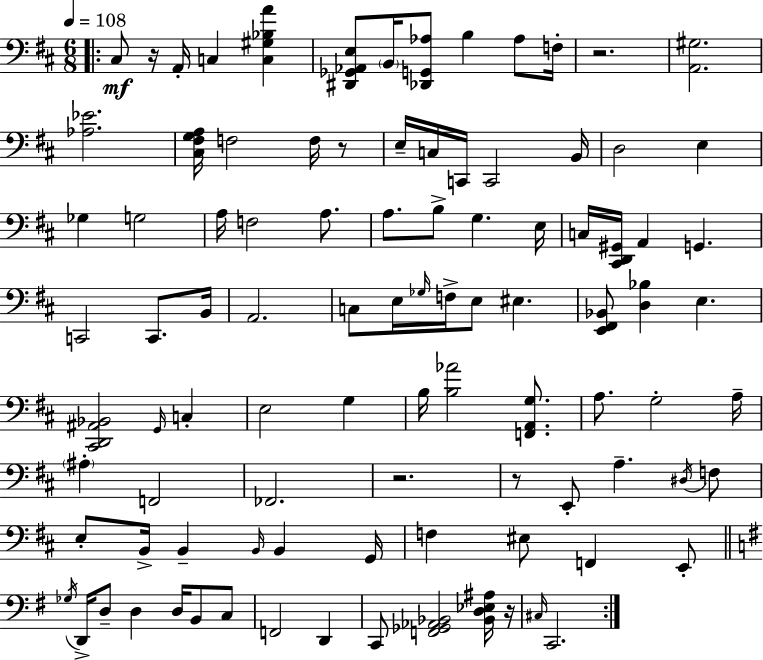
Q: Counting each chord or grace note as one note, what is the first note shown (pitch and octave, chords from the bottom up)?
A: C#3